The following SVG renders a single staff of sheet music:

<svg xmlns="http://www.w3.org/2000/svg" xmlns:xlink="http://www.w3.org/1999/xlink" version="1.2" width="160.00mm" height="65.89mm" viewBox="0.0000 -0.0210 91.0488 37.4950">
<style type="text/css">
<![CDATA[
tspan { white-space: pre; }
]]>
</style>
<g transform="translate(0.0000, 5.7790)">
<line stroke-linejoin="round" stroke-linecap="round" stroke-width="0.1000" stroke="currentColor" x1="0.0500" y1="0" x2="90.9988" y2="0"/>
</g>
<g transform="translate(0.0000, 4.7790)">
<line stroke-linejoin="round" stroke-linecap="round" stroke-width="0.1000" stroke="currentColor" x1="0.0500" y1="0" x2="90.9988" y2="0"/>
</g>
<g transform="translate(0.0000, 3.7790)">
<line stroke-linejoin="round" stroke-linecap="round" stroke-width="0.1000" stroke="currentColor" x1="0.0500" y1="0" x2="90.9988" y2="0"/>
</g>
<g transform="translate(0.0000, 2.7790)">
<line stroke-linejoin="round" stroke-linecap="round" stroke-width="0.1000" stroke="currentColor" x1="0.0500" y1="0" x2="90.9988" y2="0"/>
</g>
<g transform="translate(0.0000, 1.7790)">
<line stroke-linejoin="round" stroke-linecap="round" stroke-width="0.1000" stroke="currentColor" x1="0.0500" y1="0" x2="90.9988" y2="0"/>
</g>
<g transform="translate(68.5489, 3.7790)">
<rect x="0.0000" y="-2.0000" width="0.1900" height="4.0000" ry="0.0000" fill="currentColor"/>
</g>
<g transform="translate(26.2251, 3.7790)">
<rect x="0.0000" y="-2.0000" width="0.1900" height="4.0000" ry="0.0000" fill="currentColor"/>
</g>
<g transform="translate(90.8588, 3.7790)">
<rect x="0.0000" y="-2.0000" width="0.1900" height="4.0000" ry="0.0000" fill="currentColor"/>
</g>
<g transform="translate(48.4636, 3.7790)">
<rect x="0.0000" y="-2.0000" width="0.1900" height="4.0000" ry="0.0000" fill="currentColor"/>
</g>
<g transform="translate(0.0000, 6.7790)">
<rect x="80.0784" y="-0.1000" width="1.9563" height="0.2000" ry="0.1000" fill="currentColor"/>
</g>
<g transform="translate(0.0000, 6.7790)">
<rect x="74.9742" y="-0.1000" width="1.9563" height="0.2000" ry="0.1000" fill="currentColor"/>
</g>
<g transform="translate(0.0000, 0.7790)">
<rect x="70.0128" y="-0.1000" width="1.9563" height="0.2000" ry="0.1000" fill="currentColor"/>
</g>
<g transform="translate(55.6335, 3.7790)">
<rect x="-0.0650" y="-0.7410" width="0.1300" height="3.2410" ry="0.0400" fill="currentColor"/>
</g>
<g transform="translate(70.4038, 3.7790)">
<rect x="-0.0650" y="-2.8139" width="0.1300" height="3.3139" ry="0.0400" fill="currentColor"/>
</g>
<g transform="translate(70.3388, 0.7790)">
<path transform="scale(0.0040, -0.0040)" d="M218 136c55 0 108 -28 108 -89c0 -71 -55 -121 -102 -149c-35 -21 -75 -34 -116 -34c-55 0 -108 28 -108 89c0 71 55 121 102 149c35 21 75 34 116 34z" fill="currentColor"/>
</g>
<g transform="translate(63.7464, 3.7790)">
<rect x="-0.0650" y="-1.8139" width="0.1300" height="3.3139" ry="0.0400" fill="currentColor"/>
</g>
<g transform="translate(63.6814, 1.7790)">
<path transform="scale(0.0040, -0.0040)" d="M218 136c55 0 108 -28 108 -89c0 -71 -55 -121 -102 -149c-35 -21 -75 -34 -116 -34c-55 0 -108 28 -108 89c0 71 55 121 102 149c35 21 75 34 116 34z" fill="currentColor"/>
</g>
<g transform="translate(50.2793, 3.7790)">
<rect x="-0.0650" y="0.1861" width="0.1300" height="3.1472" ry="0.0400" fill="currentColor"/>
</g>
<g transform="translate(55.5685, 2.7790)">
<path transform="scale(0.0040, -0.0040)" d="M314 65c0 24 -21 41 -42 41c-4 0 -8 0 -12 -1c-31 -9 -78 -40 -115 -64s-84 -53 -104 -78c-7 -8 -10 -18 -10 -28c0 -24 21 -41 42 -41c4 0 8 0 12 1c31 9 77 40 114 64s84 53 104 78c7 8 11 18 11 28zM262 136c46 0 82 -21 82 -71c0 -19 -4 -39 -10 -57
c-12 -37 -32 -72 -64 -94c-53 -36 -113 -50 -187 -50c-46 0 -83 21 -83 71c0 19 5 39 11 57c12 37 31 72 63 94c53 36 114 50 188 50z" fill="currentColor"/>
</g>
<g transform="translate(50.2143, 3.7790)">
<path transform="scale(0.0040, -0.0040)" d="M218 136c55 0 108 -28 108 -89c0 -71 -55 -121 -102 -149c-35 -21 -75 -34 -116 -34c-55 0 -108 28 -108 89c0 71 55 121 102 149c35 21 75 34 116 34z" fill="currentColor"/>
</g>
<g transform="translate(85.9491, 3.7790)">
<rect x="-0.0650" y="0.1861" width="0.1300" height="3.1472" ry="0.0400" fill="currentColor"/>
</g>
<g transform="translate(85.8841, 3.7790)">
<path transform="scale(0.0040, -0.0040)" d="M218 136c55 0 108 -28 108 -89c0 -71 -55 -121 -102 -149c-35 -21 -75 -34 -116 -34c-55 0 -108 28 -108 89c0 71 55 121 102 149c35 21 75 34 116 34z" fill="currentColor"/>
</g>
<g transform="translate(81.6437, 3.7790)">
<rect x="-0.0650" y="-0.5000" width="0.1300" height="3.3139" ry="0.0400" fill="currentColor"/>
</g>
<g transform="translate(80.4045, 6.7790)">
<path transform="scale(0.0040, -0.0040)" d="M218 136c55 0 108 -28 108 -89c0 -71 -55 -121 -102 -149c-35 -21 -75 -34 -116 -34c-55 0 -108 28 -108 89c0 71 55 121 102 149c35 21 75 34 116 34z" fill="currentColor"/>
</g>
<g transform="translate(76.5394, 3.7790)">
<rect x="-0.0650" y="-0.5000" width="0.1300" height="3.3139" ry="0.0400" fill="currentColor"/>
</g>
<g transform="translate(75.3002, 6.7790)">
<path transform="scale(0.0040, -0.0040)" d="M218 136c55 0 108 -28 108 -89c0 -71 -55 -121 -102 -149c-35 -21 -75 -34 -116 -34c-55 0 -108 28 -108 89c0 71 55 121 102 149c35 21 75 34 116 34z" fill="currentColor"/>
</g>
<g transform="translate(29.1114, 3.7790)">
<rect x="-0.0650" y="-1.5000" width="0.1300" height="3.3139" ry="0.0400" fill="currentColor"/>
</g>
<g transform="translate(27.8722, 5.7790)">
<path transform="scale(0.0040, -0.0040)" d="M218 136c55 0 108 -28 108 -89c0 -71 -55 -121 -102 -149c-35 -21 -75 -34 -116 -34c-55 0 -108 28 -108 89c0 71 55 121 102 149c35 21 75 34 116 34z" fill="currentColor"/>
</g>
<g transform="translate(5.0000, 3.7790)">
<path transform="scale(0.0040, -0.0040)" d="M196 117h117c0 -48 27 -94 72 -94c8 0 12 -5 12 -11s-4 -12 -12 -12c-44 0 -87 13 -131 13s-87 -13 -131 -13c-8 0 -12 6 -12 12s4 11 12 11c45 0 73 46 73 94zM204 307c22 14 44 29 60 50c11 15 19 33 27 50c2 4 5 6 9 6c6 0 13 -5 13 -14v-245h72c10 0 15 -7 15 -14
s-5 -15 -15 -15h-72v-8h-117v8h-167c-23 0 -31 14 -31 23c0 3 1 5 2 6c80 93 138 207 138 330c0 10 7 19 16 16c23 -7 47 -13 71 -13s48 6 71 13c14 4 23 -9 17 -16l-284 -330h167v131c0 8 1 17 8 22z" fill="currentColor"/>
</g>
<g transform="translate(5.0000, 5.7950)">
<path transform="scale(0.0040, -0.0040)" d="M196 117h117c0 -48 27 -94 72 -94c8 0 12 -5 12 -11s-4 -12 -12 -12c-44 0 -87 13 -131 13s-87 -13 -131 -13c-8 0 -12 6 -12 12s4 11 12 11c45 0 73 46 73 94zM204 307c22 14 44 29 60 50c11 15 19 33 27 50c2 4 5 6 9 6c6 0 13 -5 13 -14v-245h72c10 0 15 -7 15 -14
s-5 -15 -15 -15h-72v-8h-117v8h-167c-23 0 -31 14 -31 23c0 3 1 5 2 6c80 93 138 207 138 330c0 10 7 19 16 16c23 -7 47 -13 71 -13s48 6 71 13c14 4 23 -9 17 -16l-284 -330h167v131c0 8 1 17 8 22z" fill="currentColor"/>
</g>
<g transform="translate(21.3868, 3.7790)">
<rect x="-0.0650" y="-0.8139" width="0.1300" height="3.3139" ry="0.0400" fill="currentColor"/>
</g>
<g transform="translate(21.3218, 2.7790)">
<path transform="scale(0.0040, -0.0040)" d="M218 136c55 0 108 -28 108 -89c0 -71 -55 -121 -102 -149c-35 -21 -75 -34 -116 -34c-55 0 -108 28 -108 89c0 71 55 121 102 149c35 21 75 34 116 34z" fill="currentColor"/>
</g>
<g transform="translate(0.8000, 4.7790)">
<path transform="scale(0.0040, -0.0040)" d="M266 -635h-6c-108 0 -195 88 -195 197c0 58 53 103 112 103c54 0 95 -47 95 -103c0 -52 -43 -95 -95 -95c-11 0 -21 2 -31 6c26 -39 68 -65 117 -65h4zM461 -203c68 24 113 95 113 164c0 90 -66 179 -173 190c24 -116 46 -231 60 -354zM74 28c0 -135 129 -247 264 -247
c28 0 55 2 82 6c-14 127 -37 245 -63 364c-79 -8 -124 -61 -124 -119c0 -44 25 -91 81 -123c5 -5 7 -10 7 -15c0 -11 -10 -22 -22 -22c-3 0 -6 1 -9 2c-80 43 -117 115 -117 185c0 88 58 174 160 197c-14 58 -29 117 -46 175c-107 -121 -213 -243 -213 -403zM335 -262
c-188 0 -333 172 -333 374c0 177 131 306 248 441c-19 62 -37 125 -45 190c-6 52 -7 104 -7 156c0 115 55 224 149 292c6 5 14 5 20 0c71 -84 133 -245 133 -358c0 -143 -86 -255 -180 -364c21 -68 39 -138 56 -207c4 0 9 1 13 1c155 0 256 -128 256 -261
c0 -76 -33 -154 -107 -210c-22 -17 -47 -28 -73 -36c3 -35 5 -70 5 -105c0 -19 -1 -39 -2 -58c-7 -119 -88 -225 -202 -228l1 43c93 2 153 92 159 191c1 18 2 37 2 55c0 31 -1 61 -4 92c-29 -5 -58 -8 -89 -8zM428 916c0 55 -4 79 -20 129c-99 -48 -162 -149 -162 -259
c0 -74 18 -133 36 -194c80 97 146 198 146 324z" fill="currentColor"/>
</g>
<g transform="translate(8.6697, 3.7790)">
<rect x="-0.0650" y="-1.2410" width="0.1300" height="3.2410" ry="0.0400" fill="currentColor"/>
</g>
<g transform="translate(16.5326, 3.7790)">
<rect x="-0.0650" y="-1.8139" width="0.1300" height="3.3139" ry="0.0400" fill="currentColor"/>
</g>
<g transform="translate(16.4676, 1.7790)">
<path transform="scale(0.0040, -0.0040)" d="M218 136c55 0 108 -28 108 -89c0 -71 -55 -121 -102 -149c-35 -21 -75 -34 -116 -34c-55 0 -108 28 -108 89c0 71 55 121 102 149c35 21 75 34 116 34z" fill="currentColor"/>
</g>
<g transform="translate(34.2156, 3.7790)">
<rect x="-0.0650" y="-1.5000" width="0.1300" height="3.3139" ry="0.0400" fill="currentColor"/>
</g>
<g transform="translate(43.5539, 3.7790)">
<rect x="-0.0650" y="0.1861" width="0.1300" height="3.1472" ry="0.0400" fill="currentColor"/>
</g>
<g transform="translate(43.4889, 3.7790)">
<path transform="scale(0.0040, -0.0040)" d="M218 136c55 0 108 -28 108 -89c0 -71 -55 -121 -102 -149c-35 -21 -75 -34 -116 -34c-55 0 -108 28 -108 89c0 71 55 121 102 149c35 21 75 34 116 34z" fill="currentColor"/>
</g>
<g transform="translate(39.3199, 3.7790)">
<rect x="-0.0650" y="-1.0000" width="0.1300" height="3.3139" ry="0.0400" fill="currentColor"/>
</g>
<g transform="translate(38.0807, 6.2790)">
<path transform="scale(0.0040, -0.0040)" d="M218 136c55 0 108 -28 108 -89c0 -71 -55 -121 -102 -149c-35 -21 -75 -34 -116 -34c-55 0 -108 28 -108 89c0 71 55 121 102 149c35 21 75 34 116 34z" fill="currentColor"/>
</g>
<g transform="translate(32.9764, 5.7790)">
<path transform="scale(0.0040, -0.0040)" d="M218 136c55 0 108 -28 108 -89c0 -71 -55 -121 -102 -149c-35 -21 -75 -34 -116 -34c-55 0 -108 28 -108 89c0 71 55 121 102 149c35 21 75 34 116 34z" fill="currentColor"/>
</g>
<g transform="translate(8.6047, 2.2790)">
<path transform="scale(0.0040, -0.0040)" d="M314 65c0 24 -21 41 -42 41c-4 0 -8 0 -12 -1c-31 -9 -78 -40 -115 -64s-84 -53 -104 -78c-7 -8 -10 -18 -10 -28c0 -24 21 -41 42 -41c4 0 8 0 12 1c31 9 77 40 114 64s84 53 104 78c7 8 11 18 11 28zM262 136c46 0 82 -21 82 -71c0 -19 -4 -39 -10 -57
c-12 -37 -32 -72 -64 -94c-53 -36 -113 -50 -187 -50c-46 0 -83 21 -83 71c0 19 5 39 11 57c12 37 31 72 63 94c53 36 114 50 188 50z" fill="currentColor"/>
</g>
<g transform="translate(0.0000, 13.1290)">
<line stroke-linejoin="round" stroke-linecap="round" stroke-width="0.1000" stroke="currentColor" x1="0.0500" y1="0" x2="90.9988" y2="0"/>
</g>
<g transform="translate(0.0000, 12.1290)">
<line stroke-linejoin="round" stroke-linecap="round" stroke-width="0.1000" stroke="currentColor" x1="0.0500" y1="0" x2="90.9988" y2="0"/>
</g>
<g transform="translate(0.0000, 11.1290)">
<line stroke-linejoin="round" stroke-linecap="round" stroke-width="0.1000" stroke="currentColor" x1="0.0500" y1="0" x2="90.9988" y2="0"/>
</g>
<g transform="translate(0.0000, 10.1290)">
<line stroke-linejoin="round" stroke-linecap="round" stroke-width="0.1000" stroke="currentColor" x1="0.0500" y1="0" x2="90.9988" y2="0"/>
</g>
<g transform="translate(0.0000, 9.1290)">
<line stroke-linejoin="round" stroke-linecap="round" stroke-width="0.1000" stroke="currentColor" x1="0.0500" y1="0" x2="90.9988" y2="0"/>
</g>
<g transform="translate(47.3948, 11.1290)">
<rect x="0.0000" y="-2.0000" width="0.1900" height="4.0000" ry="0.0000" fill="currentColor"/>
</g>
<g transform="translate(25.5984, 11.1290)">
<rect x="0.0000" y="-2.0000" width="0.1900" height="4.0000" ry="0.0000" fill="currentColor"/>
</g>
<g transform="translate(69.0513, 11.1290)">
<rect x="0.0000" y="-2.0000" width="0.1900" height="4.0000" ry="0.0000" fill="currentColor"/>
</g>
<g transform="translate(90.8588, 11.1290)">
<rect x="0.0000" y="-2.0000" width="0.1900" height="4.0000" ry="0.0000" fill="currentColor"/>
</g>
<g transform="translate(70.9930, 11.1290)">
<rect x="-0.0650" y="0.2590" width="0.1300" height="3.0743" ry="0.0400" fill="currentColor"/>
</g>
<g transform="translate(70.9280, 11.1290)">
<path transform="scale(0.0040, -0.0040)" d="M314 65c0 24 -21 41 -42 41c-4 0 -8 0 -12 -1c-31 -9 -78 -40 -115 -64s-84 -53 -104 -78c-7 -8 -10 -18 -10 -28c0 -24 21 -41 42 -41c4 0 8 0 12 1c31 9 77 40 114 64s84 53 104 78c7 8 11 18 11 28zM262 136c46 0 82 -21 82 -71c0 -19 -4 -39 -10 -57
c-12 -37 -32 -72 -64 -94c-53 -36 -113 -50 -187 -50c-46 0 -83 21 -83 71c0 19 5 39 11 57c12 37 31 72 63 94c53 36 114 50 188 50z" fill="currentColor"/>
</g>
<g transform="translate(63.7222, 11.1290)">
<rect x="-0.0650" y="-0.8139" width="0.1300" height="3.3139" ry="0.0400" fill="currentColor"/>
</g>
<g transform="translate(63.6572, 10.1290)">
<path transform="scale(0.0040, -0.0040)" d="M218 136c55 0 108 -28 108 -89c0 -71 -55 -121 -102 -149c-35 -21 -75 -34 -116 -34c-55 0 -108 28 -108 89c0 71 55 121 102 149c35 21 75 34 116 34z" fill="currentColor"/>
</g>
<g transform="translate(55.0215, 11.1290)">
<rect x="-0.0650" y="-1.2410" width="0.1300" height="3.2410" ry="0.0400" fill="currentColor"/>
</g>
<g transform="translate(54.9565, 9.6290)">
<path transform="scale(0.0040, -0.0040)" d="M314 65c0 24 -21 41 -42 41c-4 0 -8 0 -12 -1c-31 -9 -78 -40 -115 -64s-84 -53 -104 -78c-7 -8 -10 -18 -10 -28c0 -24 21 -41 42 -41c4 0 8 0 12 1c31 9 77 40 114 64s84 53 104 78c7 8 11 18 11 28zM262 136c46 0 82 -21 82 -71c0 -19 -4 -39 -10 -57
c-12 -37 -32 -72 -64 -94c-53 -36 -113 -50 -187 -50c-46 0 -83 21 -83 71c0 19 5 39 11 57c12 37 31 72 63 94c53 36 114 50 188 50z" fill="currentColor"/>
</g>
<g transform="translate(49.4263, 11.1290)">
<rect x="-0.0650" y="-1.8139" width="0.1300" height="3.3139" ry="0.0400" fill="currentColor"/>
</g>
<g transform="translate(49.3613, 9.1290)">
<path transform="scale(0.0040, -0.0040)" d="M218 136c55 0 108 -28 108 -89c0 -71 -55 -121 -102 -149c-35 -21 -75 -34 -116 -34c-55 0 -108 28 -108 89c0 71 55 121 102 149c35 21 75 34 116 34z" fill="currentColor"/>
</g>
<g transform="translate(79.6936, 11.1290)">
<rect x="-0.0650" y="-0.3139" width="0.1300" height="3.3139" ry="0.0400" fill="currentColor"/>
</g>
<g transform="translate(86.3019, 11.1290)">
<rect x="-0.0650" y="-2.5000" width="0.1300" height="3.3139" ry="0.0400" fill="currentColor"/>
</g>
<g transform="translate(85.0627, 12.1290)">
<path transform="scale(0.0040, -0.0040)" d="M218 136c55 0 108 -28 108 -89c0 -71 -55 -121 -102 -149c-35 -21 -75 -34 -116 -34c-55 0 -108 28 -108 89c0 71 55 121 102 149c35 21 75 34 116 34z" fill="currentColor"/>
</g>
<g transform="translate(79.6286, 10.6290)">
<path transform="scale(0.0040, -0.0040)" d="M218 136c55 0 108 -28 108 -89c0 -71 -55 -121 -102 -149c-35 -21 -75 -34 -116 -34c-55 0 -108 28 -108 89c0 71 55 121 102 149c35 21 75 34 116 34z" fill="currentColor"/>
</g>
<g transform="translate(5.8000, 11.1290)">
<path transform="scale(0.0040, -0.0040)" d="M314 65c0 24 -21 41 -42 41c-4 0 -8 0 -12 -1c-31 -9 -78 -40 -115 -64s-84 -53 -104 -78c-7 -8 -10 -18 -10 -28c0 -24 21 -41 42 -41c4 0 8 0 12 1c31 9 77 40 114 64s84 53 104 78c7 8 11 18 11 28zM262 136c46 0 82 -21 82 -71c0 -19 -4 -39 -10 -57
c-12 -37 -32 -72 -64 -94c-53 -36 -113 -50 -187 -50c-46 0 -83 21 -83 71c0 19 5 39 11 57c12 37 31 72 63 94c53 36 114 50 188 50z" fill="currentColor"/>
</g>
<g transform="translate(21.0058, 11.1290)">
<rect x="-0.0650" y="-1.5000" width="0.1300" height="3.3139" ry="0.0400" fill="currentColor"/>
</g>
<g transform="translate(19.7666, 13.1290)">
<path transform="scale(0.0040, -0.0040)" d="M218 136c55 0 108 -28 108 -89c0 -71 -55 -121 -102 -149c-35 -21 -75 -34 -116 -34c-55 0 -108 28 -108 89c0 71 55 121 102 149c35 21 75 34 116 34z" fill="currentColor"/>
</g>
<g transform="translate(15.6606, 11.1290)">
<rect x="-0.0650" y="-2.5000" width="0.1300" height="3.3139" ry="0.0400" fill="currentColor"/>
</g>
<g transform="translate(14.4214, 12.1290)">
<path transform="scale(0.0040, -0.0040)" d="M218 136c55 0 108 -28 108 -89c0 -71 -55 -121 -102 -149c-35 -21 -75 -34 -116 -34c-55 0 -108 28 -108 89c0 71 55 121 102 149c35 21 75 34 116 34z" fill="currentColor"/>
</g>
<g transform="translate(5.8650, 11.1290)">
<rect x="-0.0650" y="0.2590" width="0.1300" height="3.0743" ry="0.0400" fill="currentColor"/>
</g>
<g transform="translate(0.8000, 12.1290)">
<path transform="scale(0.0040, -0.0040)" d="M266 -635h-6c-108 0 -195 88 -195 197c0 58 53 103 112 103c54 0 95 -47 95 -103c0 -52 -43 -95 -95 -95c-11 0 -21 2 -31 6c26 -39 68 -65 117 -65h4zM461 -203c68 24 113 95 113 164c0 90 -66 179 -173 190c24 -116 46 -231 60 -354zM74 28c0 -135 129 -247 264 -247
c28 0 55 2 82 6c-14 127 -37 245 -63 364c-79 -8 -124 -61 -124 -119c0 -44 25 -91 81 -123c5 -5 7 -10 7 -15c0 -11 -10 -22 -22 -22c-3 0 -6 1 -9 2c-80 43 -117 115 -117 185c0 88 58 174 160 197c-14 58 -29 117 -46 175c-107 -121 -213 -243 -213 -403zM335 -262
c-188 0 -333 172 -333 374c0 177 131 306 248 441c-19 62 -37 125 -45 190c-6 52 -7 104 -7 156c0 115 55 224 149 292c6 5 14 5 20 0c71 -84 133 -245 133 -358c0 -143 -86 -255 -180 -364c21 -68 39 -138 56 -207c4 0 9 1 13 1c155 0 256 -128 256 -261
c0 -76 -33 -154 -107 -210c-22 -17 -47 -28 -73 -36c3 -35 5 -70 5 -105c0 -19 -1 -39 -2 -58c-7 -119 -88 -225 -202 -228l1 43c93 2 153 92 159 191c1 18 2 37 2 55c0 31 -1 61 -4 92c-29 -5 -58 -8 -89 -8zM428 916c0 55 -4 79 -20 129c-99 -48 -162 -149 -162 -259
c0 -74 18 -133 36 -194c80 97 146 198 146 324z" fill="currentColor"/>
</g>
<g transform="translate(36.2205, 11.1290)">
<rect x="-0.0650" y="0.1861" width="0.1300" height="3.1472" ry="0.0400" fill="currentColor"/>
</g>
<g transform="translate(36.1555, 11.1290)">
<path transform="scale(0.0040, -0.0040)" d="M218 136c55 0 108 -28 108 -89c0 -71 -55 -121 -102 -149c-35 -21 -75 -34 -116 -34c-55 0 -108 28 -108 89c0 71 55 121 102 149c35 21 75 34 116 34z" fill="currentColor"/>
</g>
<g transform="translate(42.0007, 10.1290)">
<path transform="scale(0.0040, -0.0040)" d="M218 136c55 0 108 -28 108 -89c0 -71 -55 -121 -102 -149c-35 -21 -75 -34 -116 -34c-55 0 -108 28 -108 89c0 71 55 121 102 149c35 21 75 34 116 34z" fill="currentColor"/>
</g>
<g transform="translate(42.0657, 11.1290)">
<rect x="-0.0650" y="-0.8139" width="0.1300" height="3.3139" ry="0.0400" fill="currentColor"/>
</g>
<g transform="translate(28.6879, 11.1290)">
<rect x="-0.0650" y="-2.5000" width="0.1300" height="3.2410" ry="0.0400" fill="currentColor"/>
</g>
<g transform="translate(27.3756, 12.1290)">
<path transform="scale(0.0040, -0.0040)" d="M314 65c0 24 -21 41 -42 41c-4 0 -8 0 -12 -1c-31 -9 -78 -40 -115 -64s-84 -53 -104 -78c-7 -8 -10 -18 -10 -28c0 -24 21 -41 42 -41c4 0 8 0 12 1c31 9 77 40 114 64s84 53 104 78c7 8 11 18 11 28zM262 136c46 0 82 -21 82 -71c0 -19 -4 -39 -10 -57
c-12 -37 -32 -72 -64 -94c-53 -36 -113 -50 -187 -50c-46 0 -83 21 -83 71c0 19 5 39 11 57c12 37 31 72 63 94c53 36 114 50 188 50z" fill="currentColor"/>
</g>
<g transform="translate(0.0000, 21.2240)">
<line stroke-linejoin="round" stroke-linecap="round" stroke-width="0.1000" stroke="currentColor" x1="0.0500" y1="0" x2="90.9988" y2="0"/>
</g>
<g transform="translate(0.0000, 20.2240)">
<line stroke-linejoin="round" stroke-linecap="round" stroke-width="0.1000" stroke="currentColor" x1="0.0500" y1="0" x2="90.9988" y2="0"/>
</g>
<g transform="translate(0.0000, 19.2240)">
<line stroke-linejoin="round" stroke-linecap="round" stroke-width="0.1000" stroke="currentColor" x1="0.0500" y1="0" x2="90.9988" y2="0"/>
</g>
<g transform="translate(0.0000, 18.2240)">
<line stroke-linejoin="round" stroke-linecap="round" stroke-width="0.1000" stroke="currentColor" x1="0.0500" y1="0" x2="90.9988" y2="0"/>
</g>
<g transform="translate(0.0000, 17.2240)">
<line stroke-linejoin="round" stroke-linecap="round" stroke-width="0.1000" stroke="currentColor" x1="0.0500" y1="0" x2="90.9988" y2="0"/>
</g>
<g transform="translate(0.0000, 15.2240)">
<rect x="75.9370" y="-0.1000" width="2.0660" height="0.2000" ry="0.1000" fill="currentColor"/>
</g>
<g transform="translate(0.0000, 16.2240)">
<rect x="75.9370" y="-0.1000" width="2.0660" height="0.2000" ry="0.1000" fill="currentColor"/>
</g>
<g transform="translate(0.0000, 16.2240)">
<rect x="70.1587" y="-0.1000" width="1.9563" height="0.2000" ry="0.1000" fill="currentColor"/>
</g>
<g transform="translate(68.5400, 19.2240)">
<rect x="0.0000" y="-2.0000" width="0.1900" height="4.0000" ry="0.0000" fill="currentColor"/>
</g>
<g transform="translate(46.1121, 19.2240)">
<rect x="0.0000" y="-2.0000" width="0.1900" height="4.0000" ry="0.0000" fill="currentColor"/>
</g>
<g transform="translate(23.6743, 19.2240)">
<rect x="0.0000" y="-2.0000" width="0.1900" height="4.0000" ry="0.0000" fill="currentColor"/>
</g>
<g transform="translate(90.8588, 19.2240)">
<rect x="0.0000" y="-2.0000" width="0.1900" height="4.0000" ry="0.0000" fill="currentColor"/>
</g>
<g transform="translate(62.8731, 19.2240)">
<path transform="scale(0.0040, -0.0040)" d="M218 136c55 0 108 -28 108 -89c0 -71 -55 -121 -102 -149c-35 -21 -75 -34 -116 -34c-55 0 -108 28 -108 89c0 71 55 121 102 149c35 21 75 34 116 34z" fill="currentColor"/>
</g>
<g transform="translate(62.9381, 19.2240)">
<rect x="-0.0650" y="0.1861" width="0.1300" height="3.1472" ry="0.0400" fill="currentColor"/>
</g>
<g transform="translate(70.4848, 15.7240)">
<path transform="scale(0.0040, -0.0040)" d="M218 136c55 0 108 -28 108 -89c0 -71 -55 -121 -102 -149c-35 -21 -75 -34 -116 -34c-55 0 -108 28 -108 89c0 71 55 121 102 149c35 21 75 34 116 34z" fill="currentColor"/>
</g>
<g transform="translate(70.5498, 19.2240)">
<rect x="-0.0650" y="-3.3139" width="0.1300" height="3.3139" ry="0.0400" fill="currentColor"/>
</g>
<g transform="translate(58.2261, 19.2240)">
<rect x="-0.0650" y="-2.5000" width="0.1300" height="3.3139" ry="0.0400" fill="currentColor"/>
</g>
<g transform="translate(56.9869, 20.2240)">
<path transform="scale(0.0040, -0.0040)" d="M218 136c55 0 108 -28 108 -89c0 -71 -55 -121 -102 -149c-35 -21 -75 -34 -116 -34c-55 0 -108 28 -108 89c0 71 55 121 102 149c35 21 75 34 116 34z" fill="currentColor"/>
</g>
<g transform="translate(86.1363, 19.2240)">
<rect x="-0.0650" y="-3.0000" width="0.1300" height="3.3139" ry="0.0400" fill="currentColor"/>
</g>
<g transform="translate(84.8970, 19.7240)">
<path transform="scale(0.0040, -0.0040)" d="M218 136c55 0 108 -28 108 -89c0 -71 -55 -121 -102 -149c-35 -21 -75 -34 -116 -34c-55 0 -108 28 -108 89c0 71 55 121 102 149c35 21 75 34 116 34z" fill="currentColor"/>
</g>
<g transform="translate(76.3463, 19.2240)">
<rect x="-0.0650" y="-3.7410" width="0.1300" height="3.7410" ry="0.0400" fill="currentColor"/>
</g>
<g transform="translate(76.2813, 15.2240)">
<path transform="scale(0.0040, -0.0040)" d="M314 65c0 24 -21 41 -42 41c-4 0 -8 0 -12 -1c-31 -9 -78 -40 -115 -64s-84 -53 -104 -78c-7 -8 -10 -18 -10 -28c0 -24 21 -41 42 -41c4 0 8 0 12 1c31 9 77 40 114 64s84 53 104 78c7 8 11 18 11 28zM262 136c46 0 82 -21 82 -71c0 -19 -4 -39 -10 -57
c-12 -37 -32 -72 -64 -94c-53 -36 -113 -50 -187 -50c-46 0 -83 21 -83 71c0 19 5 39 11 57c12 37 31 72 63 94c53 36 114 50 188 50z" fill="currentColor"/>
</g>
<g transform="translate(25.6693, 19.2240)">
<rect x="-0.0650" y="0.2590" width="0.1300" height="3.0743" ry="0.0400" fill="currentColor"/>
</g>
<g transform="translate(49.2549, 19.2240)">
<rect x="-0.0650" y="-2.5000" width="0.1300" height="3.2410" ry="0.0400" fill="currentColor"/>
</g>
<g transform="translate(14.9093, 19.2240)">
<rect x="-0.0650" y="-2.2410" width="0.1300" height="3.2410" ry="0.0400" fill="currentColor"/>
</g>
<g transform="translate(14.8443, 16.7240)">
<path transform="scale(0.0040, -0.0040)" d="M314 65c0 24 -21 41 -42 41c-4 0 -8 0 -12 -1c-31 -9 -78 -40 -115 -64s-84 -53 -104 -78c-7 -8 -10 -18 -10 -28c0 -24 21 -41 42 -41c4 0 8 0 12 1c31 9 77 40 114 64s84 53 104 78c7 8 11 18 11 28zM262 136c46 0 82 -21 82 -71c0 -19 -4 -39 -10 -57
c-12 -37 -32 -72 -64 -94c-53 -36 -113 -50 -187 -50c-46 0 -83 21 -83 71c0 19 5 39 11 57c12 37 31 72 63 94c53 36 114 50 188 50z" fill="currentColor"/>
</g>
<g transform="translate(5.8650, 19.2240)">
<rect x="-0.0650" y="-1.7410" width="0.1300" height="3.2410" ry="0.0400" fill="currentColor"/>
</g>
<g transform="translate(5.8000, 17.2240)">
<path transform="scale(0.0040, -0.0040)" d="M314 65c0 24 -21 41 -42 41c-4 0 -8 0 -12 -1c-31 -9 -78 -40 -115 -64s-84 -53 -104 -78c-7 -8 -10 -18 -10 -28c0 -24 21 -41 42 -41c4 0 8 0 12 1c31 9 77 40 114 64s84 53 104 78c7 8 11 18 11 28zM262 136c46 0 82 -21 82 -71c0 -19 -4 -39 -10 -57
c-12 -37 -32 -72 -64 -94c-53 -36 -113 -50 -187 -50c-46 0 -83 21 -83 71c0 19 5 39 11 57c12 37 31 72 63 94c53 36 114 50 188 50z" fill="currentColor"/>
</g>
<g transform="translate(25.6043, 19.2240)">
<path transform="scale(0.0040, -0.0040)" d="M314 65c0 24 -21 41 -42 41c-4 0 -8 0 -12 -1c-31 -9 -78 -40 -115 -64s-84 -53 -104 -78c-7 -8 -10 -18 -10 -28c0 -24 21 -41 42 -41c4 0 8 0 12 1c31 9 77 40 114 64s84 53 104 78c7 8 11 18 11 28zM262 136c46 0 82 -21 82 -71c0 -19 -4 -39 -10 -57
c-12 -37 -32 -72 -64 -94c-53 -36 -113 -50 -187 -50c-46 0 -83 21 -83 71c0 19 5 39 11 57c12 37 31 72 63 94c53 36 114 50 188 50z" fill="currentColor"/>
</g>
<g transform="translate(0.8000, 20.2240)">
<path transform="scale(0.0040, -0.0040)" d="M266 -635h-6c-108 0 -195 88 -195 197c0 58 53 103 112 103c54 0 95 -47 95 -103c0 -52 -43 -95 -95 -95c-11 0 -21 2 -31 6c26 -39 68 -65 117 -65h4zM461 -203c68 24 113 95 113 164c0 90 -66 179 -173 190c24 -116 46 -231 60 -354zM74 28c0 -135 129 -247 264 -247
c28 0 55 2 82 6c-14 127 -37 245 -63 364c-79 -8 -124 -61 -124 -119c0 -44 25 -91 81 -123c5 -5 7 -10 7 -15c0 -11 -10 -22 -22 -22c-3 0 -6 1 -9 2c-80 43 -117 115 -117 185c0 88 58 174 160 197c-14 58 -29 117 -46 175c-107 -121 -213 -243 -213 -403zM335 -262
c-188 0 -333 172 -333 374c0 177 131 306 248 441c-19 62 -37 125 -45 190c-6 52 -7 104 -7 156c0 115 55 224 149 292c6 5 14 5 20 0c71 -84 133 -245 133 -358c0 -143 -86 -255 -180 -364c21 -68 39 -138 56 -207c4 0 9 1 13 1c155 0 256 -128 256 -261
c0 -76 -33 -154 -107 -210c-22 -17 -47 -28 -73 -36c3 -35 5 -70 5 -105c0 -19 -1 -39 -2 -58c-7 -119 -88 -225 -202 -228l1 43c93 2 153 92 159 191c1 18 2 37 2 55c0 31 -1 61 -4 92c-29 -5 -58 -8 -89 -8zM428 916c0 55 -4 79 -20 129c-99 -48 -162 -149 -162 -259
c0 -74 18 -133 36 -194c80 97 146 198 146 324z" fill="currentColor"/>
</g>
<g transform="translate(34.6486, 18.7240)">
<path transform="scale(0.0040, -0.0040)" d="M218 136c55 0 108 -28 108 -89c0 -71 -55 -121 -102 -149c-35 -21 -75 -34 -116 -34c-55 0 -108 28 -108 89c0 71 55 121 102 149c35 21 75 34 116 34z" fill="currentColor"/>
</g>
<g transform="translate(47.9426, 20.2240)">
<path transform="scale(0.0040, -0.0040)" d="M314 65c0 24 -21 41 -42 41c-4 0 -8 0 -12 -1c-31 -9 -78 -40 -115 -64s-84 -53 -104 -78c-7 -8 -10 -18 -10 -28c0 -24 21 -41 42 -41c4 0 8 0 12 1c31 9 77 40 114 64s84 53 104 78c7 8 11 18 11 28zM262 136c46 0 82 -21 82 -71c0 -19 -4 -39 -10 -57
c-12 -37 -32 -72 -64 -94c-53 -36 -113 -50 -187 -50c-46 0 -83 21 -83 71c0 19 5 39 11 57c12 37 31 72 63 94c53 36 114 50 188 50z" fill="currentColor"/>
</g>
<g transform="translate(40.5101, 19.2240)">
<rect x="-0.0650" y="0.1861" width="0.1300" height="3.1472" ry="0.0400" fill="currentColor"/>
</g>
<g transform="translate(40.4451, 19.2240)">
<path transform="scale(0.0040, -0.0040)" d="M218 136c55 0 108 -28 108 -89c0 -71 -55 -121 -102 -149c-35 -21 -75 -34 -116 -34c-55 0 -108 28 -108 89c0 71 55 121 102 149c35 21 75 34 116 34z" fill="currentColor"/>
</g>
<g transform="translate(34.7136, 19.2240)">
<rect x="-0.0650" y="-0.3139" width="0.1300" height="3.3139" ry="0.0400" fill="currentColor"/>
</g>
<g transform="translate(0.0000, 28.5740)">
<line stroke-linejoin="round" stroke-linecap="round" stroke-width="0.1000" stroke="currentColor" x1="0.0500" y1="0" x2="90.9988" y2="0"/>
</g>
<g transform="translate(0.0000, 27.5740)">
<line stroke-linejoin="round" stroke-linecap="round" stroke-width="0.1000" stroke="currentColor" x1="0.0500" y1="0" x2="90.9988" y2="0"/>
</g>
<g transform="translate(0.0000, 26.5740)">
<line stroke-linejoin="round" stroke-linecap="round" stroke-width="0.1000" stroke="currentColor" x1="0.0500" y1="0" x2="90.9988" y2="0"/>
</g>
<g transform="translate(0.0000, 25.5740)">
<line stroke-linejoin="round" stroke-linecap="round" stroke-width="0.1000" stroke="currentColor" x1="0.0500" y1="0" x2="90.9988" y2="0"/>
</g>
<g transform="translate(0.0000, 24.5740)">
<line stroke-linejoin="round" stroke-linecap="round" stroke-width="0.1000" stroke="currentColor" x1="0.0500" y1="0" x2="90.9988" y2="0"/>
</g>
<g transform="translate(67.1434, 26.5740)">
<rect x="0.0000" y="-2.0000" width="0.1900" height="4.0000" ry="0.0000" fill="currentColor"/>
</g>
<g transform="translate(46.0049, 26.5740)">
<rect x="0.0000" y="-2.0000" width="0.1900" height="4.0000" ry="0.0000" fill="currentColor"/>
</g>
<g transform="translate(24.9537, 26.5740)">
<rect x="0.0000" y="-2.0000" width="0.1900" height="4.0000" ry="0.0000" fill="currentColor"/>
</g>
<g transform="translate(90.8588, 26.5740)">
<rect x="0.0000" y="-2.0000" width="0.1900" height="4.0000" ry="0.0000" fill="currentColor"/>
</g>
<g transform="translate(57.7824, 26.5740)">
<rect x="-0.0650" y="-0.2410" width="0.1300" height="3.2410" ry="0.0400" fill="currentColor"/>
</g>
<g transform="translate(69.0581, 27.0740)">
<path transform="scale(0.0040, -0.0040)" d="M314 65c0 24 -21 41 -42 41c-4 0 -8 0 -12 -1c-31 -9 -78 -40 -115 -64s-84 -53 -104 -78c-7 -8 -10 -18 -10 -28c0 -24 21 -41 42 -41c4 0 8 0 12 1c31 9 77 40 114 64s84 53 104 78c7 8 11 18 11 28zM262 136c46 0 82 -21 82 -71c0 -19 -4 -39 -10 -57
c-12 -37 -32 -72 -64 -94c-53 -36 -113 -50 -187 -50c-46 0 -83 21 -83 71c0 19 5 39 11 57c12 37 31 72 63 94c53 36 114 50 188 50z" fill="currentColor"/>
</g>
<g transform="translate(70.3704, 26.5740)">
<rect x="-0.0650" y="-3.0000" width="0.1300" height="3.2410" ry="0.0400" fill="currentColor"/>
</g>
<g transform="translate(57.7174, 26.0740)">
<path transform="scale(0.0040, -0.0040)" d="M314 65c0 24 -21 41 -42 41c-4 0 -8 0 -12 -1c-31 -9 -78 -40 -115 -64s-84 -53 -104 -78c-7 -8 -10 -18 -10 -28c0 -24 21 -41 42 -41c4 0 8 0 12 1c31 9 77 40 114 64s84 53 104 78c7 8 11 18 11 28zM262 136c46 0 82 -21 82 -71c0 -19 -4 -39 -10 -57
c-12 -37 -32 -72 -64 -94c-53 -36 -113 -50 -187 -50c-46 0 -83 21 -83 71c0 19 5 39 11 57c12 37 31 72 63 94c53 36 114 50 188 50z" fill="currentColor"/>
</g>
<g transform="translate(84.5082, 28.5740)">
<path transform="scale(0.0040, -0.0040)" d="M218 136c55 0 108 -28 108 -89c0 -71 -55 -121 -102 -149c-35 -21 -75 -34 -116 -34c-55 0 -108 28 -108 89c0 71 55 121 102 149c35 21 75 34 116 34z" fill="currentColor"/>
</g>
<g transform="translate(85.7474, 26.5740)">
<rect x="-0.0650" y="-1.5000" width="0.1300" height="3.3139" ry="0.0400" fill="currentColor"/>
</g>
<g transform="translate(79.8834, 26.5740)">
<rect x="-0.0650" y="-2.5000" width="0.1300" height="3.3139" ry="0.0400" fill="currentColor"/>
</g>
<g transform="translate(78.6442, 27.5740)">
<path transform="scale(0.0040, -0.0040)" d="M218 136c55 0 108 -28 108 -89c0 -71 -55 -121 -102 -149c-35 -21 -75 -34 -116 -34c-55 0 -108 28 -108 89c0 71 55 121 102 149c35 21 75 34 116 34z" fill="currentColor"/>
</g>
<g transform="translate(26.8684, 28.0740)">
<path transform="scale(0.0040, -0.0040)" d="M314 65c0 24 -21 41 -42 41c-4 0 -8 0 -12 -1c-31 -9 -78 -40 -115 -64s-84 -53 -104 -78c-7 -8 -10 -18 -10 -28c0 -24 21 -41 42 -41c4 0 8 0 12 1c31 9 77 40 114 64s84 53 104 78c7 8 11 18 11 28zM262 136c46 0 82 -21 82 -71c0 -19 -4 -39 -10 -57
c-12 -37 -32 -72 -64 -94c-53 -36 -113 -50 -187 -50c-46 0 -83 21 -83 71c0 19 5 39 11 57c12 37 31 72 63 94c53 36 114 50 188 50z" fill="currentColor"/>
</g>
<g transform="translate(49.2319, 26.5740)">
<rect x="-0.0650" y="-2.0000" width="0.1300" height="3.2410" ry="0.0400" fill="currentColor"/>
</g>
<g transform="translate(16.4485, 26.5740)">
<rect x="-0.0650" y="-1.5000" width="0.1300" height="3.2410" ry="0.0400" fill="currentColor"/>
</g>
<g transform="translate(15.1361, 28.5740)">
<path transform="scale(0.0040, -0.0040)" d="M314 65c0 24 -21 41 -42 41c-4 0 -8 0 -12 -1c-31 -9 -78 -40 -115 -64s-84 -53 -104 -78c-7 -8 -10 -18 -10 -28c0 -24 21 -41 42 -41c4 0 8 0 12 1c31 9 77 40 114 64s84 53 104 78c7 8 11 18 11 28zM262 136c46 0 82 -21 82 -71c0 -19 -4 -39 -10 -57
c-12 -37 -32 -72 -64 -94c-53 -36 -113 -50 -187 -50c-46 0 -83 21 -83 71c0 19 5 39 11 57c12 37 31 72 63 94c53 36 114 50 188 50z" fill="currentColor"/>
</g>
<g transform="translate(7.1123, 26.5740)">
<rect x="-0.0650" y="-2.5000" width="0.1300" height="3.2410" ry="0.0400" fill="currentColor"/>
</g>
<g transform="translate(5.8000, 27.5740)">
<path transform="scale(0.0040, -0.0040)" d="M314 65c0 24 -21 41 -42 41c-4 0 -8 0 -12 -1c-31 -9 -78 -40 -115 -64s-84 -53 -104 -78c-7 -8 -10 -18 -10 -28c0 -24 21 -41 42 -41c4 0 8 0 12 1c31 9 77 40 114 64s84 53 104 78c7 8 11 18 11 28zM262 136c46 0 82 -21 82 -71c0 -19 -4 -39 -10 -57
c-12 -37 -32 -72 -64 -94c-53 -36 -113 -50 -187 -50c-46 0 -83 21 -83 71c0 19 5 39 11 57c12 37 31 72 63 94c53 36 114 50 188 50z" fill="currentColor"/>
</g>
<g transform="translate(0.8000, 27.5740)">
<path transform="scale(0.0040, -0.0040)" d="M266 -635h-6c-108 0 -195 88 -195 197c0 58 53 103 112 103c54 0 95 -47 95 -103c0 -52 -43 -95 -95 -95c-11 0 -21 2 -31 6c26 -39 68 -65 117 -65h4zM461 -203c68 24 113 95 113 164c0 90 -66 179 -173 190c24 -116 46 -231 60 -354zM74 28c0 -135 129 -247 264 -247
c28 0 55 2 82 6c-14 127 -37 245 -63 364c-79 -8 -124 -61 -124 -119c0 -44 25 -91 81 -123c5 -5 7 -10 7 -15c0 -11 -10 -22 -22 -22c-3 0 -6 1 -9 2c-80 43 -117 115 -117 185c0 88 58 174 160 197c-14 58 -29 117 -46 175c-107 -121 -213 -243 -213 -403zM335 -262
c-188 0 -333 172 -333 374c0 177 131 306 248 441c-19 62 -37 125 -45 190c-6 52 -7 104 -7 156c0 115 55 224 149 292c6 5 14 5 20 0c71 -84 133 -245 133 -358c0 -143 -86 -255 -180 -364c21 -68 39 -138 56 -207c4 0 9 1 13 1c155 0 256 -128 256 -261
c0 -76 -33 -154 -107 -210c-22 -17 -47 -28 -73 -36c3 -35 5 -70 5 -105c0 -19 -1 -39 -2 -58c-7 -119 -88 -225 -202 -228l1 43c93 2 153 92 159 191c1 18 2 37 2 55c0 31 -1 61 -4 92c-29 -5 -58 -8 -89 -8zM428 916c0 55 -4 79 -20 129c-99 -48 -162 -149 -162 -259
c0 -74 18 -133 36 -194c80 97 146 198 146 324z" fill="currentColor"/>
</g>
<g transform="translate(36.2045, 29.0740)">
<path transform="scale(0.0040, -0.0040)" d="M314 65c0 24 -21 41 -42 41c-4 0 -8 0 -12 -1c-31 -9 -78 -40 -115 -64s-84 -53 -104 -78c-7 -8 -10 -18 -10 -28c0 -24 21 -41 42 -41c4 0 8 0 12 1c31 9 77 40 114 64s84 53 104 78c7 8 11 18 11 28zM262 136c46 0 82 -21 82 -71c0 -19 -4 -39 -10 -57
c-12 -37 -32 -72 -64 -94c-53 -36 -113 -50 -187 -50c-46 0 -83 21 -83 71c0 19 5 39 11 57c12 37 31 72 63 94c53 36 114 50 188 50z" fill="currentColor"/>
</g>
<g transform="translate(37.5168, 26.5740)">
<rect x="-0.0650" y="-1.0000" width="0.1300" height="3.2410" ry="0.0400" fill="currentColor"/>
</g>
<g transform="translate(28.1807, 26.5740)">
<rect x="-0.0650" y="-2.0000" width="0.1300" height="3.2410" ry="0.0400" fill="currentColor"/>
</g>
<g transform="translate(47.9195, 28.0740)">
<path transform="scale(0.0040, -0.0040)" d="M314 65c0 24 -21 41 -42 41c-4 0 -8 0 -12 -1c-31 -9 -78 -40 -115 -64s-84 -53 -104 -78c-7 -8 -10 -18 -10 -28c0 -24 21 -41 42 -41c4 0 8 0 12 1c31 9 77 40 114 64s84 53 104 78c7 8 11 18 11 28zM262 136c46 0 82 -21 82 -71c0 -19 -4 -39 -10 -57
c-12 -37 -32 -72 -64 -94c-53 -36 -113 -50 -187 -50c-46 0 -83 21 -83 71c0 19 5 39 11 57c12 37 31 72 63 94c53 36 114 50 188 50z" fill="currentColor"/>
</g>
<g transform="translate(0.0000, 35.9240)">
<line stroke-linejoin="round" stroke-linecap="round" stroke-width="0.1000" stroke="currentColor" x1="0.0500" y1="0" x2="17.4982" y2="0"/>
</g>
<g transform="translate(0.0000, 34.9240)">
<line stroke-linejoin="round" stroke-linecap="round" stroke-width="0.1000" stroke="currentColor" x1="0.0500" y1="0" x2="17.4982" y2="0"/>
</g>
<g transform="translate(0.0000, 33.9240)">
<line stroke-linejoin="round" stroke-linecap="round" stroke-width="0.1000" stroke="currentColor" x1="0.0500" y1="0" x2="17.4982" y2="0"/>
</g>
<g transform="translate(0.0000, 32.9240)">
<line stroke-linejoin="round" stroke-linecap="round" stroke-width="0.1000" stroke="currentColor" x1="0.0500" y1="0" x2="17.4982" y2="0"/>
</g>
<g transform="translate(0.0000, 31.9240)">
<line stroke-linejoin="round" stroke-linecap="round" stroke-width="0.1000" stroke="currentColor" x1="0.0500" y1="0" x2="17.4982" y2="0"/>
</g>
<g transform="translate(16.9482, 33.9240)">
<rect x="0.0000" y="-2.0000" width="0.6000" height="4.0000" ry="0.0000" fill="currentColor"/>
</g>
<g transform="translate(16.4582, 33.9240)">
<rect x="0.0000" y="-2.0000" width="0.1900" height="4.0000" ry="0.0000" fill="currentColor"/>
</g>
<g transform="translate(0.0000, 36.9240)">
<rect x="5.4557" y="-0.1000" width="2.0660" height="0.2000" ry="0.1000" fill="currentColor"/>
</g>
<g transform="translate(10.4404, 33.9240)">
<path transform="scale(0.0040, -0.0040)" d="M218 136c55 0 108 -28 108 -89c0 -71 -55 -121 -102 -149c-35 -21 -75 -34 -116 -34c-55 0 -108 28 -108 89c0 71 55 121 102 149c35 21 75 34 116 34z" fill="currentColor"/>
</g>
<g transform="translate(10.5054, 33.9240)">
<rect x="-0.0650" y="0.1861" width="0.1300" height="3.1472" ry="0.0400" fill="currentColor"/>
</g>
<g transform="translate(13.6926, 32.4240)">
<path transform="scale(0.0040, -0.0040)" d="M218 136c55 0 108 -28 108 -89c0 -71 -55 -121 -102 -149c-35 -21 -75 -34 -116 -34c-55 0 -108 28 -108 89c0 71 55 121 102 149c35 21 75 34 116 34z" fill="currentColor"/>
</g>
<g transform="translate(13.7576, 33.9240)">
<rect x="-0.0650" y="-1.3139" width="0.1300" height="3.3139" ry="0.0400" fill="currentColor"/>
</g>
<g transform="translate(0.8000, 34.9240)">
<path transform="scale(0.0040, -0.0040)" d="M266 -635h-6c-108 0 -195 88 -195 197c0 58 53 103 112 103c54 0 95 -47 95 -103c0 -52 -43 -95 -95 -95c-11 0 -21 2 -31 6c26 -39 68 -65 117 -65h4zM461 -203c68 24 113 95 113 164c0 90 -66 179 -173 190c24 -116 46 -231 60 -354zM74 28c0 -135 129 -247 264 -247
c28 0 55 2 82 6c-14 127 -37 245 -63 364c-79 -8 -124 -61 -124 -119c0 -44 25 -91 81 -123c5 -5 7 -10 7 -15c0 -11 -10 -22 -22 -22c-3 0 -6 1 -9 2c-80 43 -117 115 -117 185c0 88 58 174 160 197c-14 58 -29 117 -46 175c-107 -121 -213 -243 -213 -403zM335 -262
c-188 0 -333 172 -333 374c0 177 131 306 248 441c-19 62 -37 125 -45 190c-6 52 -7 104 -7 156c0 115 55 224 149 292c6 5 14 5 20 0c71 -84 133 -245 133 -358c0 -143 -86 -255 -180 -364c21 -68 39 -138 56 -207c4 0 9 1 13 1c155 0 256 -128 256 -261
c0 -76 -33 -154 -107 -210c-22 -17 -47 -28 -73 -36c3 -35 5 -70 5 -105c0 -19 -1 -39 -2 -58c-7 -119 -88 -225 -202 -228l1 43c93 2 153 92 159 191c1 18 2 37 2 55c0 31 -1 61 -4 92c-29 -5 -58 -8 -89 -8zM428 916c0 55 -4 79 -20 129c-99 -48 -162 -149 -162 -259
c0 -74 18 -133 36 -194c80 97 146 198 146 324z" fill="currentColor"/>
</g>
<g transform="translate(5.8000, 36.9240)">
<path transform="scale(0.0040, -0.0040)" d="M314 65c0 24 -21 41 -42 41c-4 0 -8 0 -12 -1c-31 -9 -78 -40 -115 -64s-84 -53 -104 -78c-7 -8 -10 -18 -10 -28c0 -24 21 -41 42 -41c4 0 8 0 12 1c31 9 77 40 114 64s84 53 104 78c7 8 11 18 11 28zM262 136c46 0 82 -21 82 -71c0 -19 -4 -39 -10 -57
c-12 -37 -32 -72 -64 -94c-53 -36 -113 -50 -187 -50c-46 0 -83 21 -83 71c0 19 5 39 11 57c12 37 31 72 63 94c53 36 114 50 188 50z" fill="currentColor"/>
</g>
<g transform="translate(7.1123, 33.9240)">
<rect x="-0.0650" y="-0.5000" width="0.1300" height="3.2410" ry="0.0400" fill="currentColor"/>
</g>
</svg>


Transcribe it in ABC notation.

X:1
T:
M:4/4
L:1/8
K:C
e4 f2 d2 | E2 E2 D2 B2 | B2 d4 f2 | a2 C2 C2 B2 |
B4 G2 E2 | G4 B2 d2 | f2 e4 d2 | B4 c2 G2 |
f4 g4 | B4 c2 B2 | G4 G2 B2 | b2 c'4 A2 |
G4 E4 | F4 D4 | F4 c4 | A4 G2 E2 |
C4 B2 e2 |]